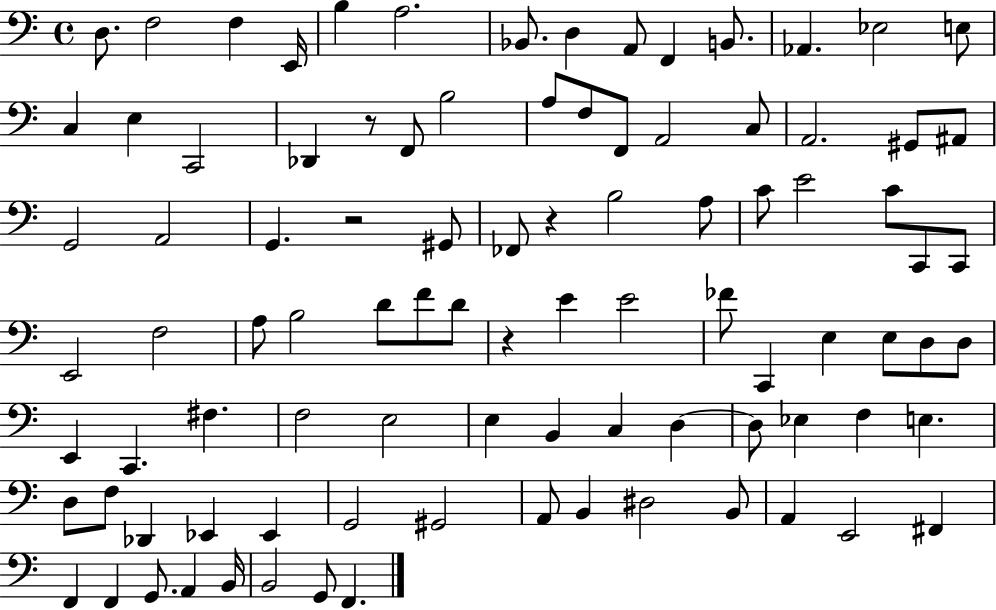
X:1
T:
M:C
L:1/8
K:C clef=bass
D,3/2 F,4 F,2 E,,/2 | B,2 A,6 | _B,,3/2 D,2 A,, F,,2 =B,,3/2 | _A,,3 _E,4 =E, |
C,2 E,2 C,,4 | _D,,2 z F,, B,4 | A, F, F,, A,,4 C, | A,,6 ^G,, ^A,, |
G,,4 A,,4 | G,,3 z4 ^G,, | _F,, z2 B,4 A, | C E4 C C,, C,, |
E,,4 F,4 | A, B,4 D F D | z2 E2 E4 | _F C,,2 E,2 E, D, D, |
E,,2 C,,3 ^F,3 | F,4 E,4 | E,2 B,,2 C,2 D,2- | D, _E,2 F,2 =E,3 |
D, F, _D,,2 _E,,2 _E,,2 | G,,4 ^G,,4 | A,, B,,2 ^D,4 B,, | A,,2 E,,4 ^F,,2 |
F,,2 F,,2 G,,3/2 A,,2 B,,/2 | B,,4 G,, F,,3 |]